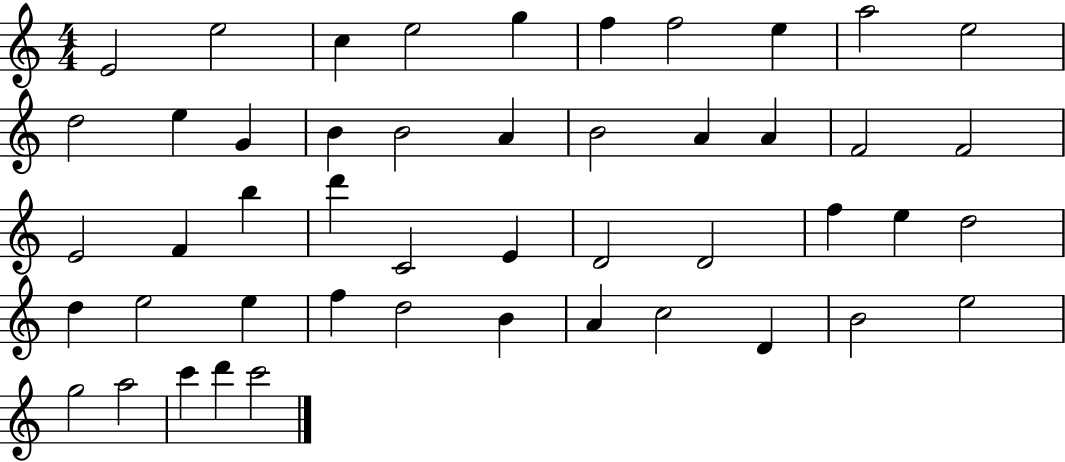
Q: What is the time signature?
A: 4/4